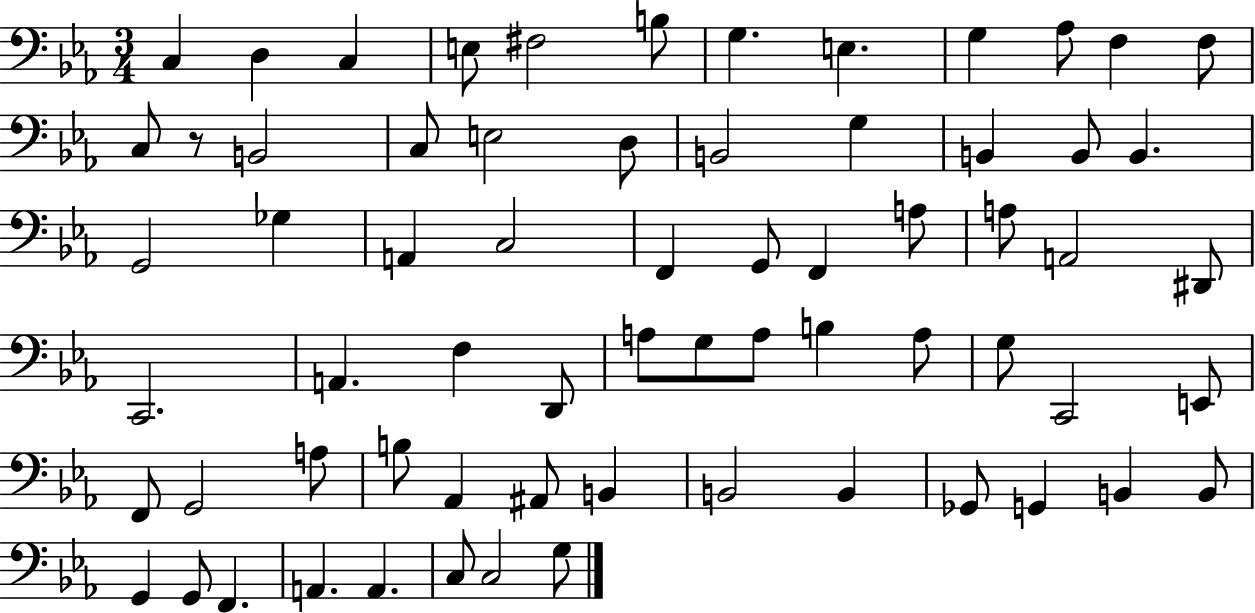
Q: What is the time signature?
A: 3/4